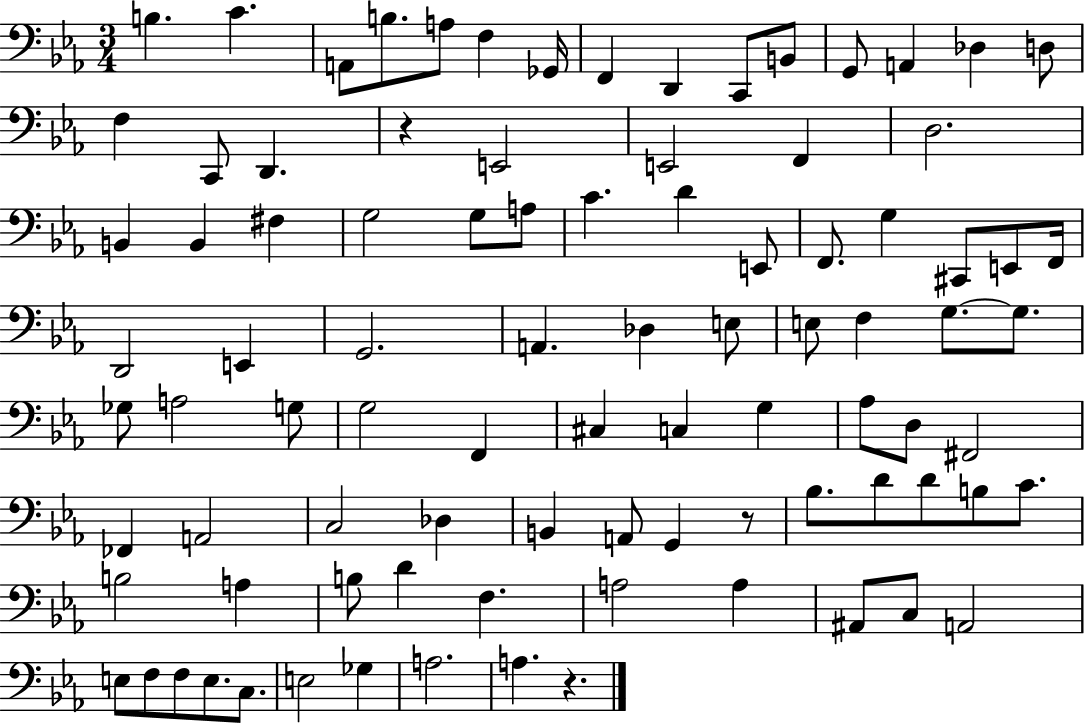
B3/q. C4/q. A2/e B3/e. A3/e F3/q Gb2/s F2/q D2/q C2/e B2/e G2/e A2/q Db3/q D3/e F3/q C2/e D2/q. R/q E2/h E2/h F2/q D3/h. B2/q B2/q F#3/q G3/h G3/e A3/e C4/q. D4/q E2/e F2/e. G3/q C#2/e E2/e F2/s D2/h E2/q G2/h. A2/q. Db3/q E3/e E3/e F3/q G3/e. G3/e. Gb3/e A3/h G3/e G3/h F2/q C#3/q C3/q G3/q Ab3/e D3/e F#2/h Fb2/q A2/h C3/h Db3/q B2/q A2/e G2/q R/e Bb3/e. D4/e D4/e B3/e C4/e. B3/h A3/q B3/e D4/q F3/q. A3/h A3/q A#2/e C3/e A2/h E3/e F3/e F3/e E3/e. C3/e. E3/h Gb3/q A3/h. A3/q. R/q.